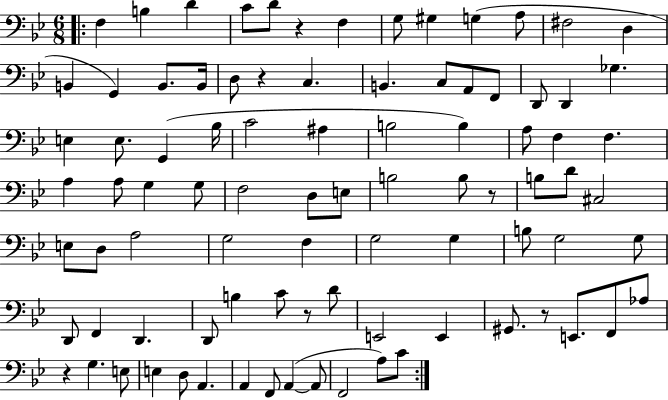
{
  \clef bass
  \numericTimeSignature
  \time 6/8
  \key bes \major
  \repeat volta 2 { \bar ".|:" f4 b4 d'4 | c'8 d'8 r4 f4 | g8 gis4 g4( a8 | fis2 d4 | \break b,4 g,4) b,8. b,16 | d8 r4 c4. | b,4. c8 a,8 f,8 | d,8 d,4 ges4. | \break e4 e8. g,4( bes16 | c'2 ais4 | b2 b4) | a8 f4 f4. | \break a4 a8 g4 g8 | f2 d8 e8 | b2 b8 r8 | b8 d'8 cis2 | \break e8 d8 a2 | g2 f4 | g2 g4 | b8 g2 g8 | \break d,8 f,4 d,4. | d,8 b4 c'8 r8 d'8 | e,2 e,4 | gis,8. r8 e,8. f,8 aes8 | \break r4 g4. e8 | e4 d8 a,4. | a,4 f,8 a,4~( a,8 | f,2 a8) c'8 | \break }
}